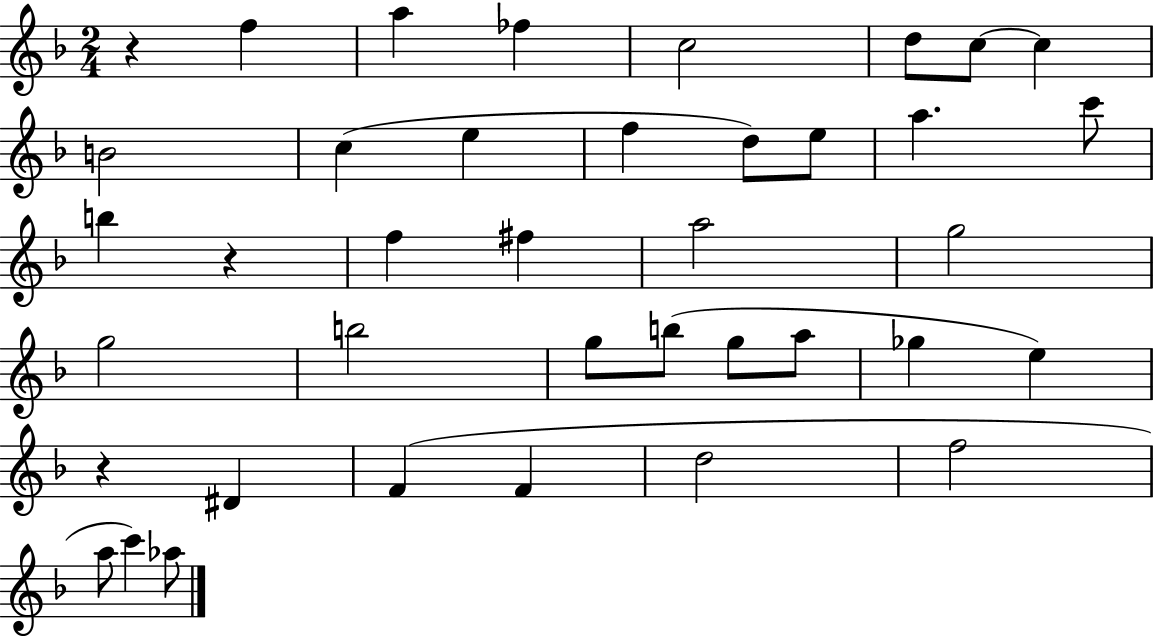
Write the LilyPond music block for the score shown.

{
  \clef treble
  \numericTimeSignature
  \time 2/4
  \key f \major
  r4 f''4 | a''4 fes''4 | c''2 | d''8 c''8~ c''4 | \break b'2 | c''4( e''4 | f''4 d''8) e''8 | a''4. c'''8 | \break b''4 r4 | f''4 fis''4 | a''2 | g''2 | \break g''2 | b''2 | g''8 b''8( g''8 a''8 | ges''4 e''4) | \break r4 dis'4 | f'4( f'4 | d''2 | f''2 | \break a''8 c'''4) aes''8 | \bar "|."
}